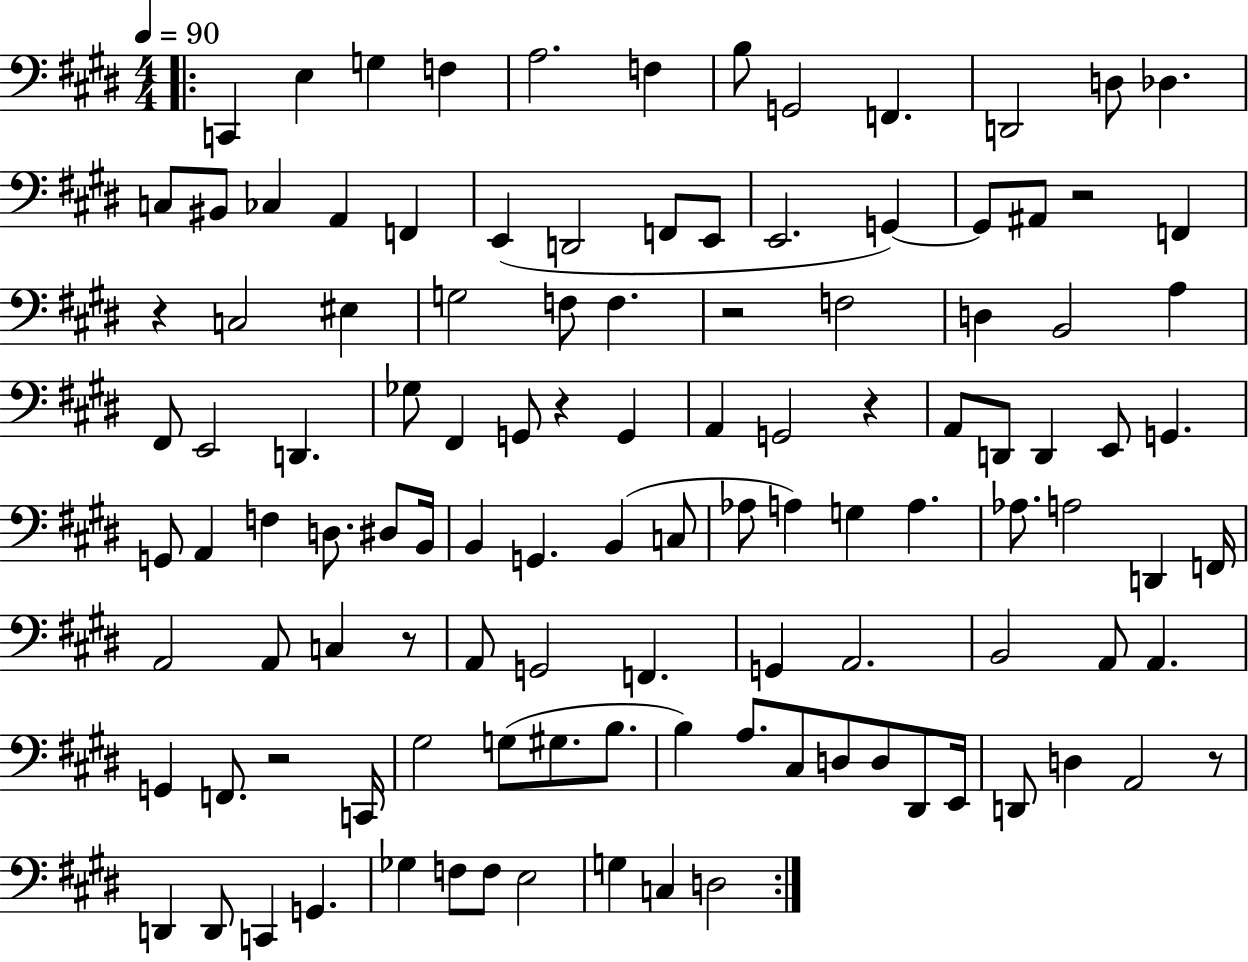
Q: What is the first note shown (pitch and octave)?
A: C2